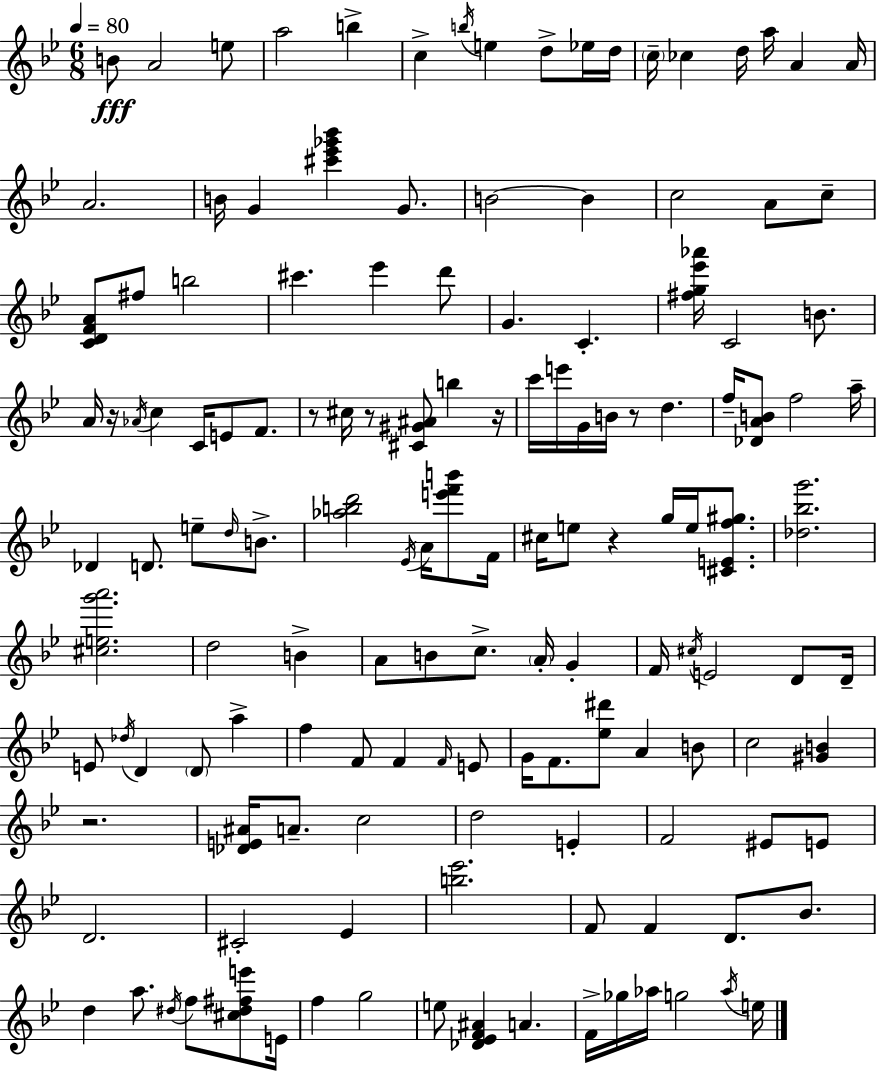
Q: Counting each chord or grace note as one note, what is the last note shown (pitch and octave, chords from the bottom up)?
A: E5